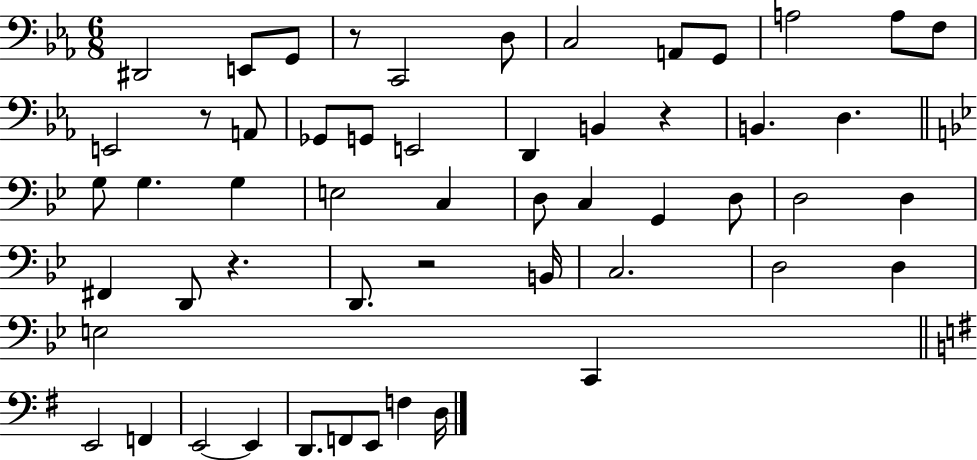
D#2/h E2/e G2/e R/e C2/h D3/e C3/h A2/e G2/e A3/h A3/e F3/e E2/h R/e A2/e Gb2/e G2/e E2/h D2/q B2/q R/q B2/q. D3/q. G3/e G3/q. G3/q E3/h C3/q D3/e C3/q G2/q D3/e D3/h D3/q F#2/q D2/e R/q. D2/e. R/h B2/s C3/h. D3/h D3/q E3/h C2/q E2/h F2/q E2/h E2/q D2/e. F2/e E2/e F3/q D3/s